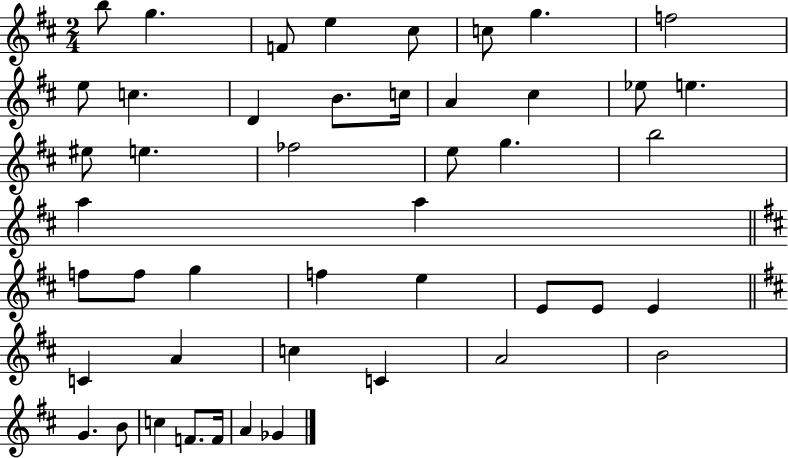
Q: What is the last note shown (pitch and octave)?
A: Gb4